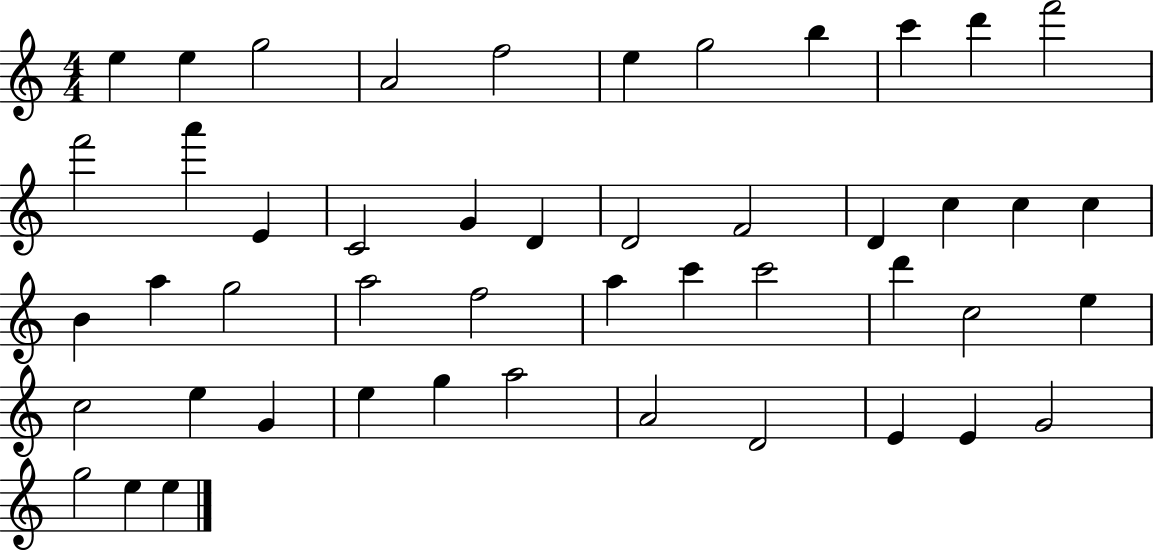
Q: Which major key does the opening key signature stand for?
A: C major